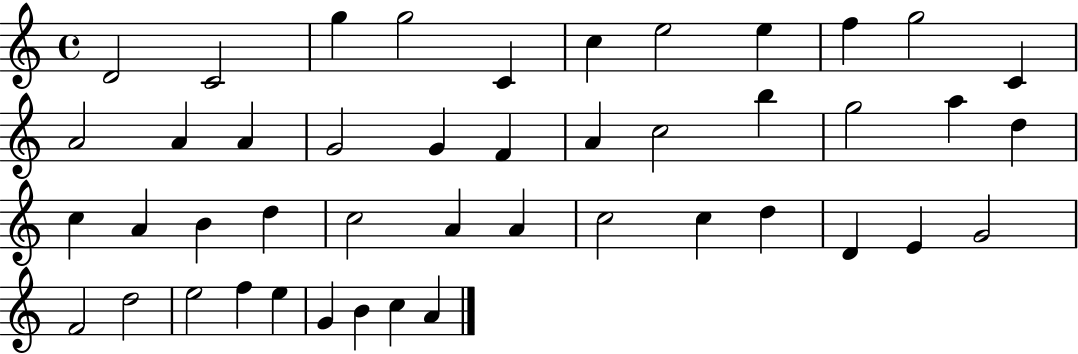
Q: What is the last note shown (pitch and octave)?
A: A4